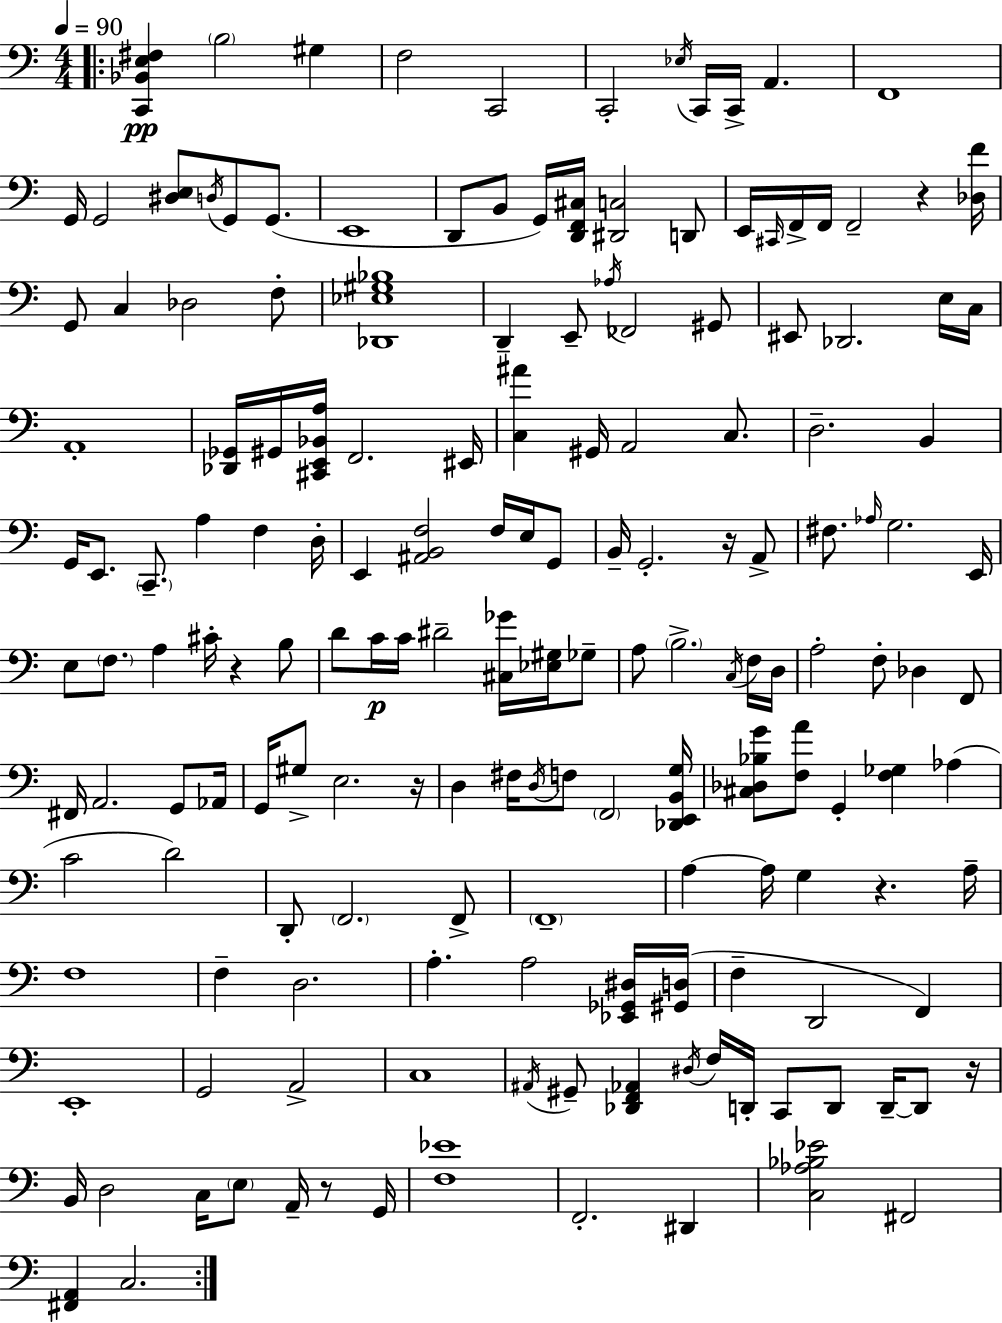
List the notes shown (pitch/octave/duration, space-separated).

[C2,Bb2,E3,F#3]/q B3/h G#3/q F3/h C2/h C2/h {Eb3/s} C2/s C2/s A2/q. F2/w G2/s G2/h [D#3,E3]/e {D3/s} G2/e G2/e. E2/w D2/e B2/e G2/s [D2,F2,C#3]/s [D#2,C3]/h D2/e E2/s {C#2/s} F2/s F2/s F2/h R/q [Db3,F4]/s G2/e C3/q Db3/h F3/e [Db2,Eb3,G#3,Bb3]/w D2/q E2/e {Ab3/s} Fb2/h G#2/e E#2/e Db2/h. E3/s C3/s A2/w [Db2,Gb2]/s G#2/s [C#2,E2,Bb2,A3]/s F2/h. E#2/s [C3,A#4]/q G#2/s A2/h C3/e. D3/h. B2/q G2/s E2/e. C2/e. A3/q F3/q D3/s E2/q [A#2,B2,F3]/h F3/s E3/s G2/e B2/s G2/h. R/s A2/e F#3/e. {Ab3/s} G3/h. E2/s E3/e F3/e. A3/q C#4/s R/q B3/e D4/e C4/s C4/s D#4/h [C#3,Gb4]/s [Eb3,G#3]/s Gb3/e A3/e B3/h. {C3/s} F3/s D3/s A3/h F3/e Db3/q F2/e F#2/s A2/h. G2/e Ab2/s G2/s G#3/e E3/h. R/s D3/q F#3/s {D3/s} F3/e F2/h [Db2,E2,B2,G3]/s [C#3,Db3,Bb3,G4]/e [F3,A4]/e G2/q [F3,Gb3]/q Ab3/q C4/h D4/h D2/e F2/h. F2/e F2/w A3/q A3/s G3/q R/q. A3/s F3/w F3/q D3/h. A3/q. A3/h [Eb2,Gb2,D#3]/s [G#2,D3]/s F3/q D2/h F2/q E2/w G2/h A2/h C3/w {A#2/s} G#2/e [Db2,F2,Ab2]/q {D#3/s} F3/s D2/s C2/e D2/e D2/s D2/e R/s B2/s D3/h C3/s E3/e A2/s R/e G2/s [F3,Eb4]/w F2/h. D#2/q [C3,Ab3,Bb3,Eb4]/h F#2/h [F#2,A2]/q C3/h.